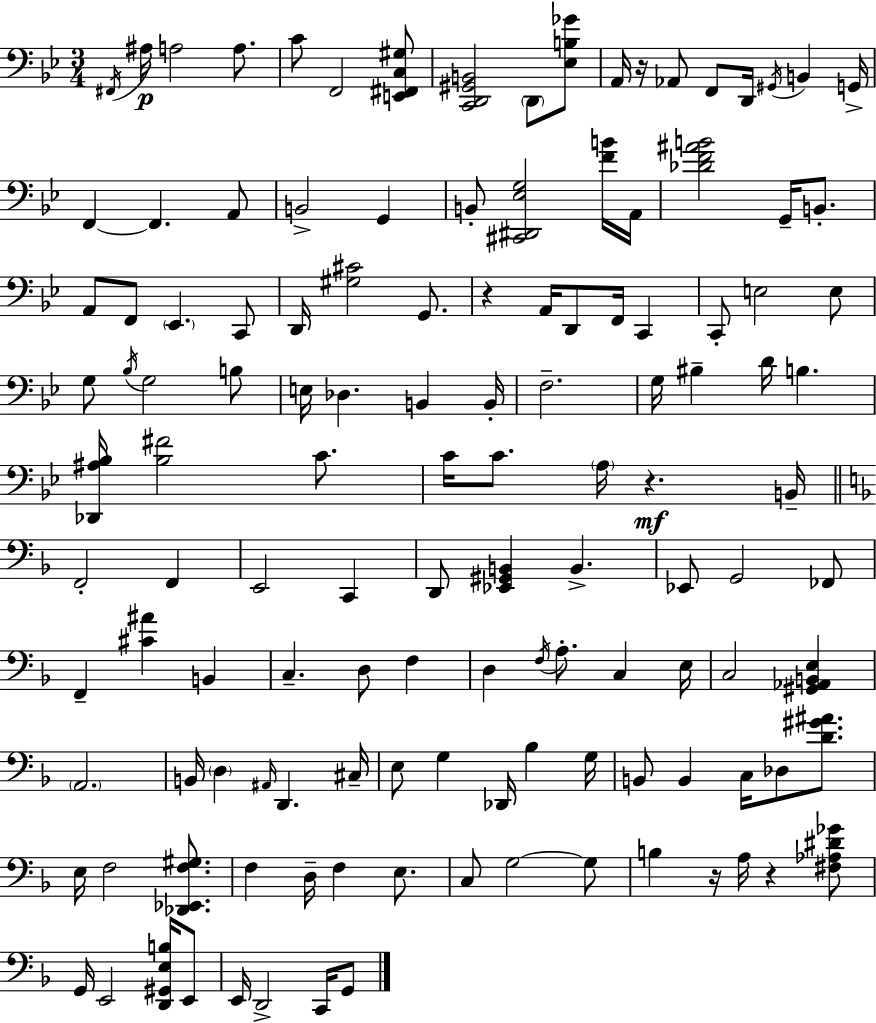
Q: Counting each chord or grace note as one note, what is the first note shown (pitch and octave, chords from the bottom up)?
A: F#2